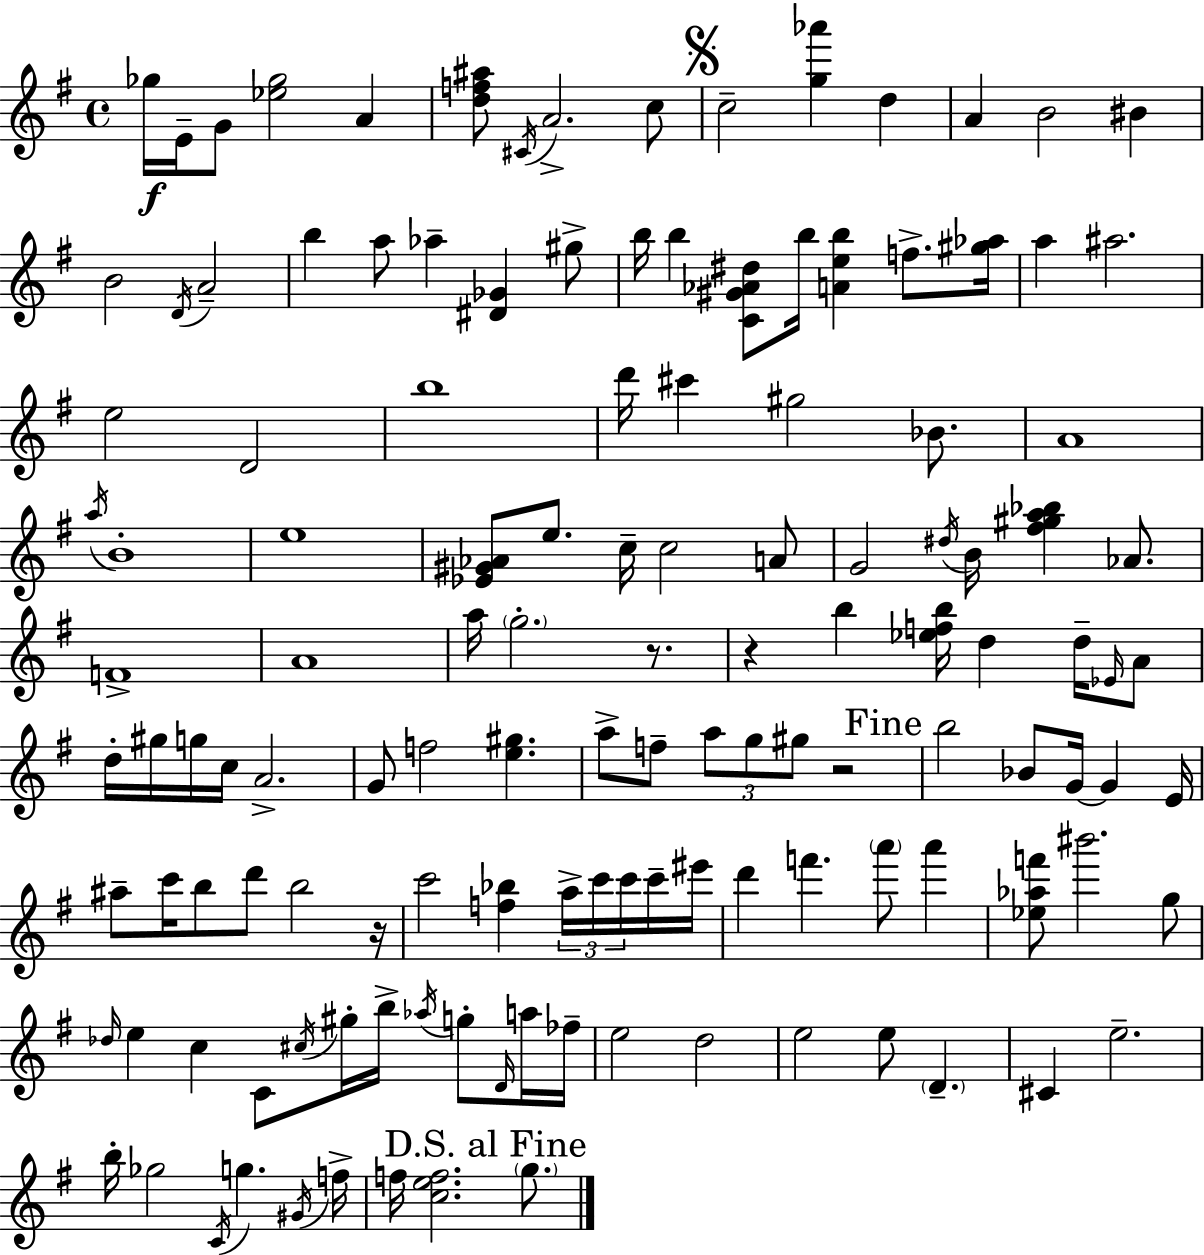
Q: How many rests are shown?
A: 4